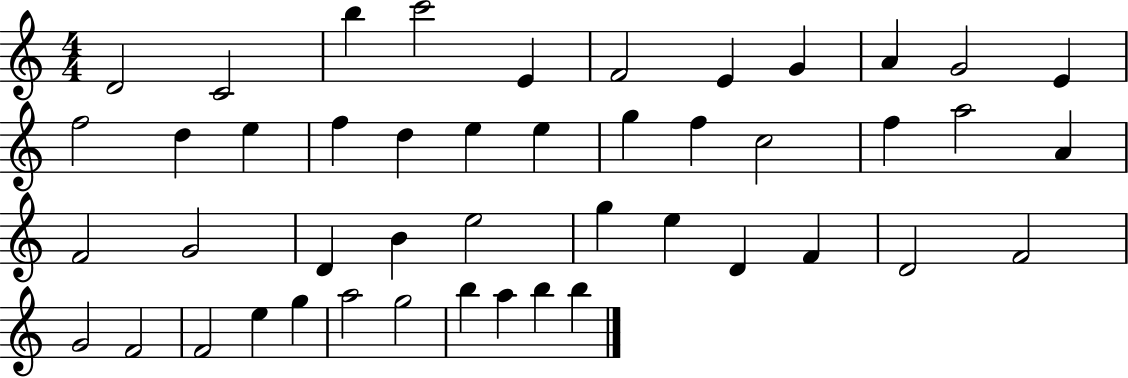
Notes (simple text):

D4/h C4/h B5/q C6/h E4/q F4/h E4/q G4/q A4/q G4/h E4/q F5/h D5/q E5/q F5/q D5/q E5/q E5/q G5/q F5/q C5/h F5/q A5/h A4/q F4/h G4/h D4/q B4/q E5/h G5/q E5/q D4/q F4/q D4/h F4/h G4/h F4/h F4/h E5/q G5/q A5/h G5/h B5/q A5/q B5/q B5/q